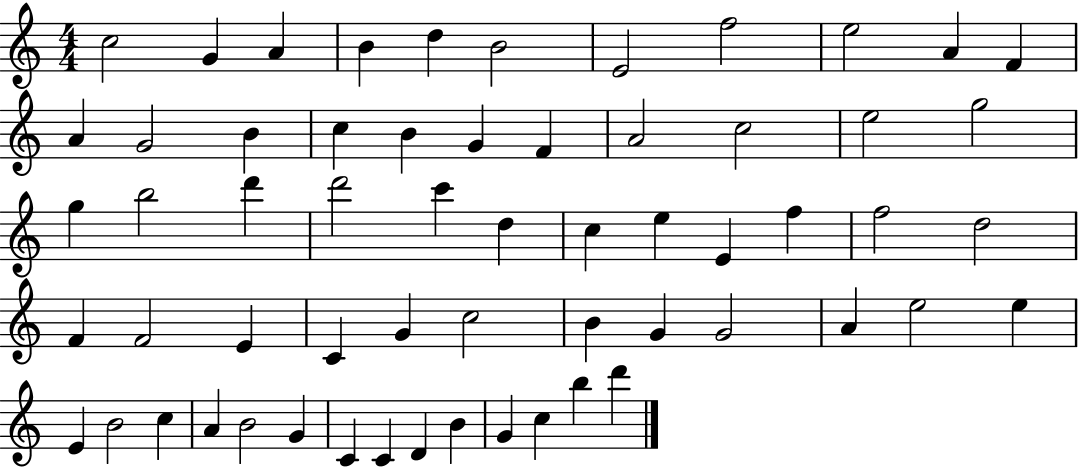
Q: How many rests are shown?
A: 0